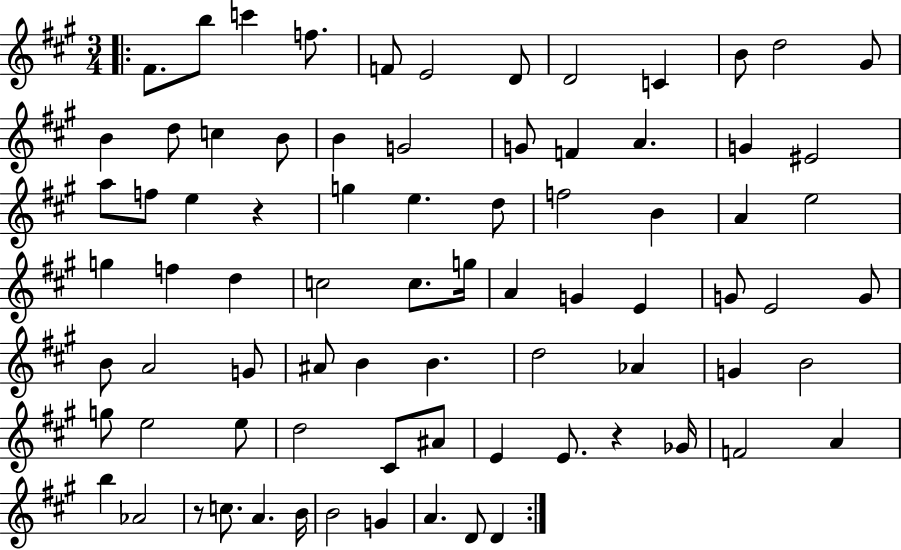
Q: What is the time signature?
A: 3/4